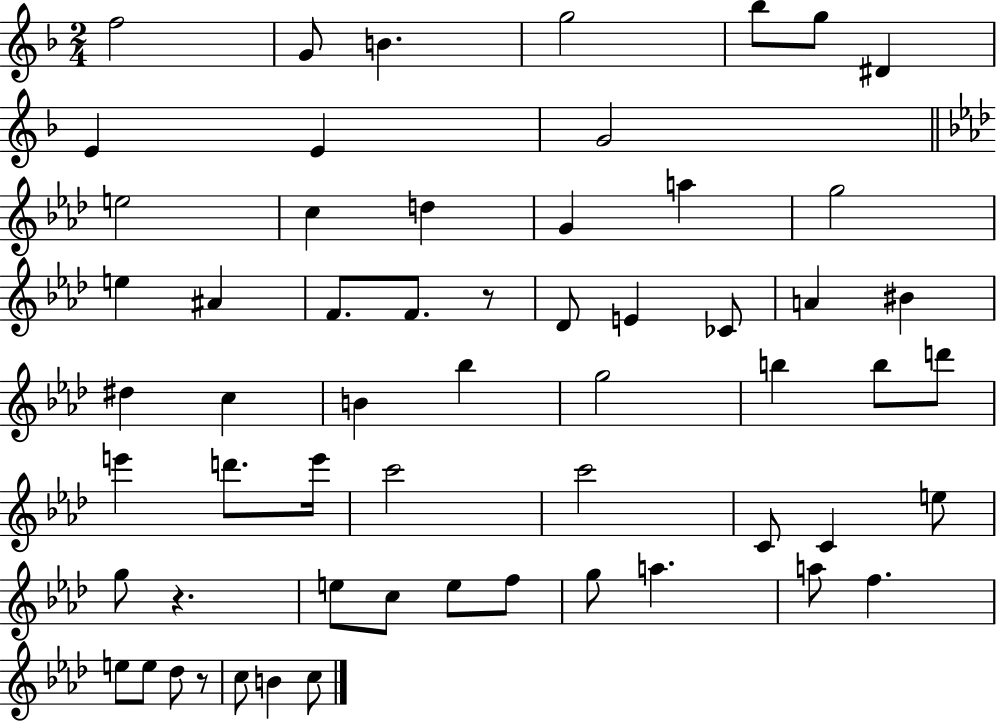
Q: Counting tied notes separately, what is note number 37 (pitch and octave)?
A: C6